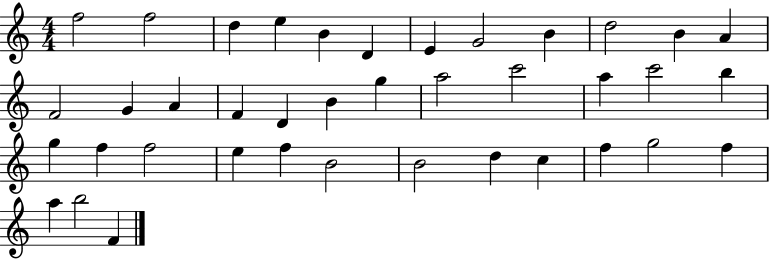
X:1
T:
M:4/4
L:1/8
K:C
f4 f4 | d2 e2 B2 D2 | E2 G4 B2 | d4 B2 A2 |
F4 G2 A2 | F2 D2 B2 g2 | a4 c'4 | a2 c'4 b2 |
g2 f2 f4 | e2 f2 B4 | B4 d2 c2 | f2 g4 f2 |
a2 b4 F2 |]